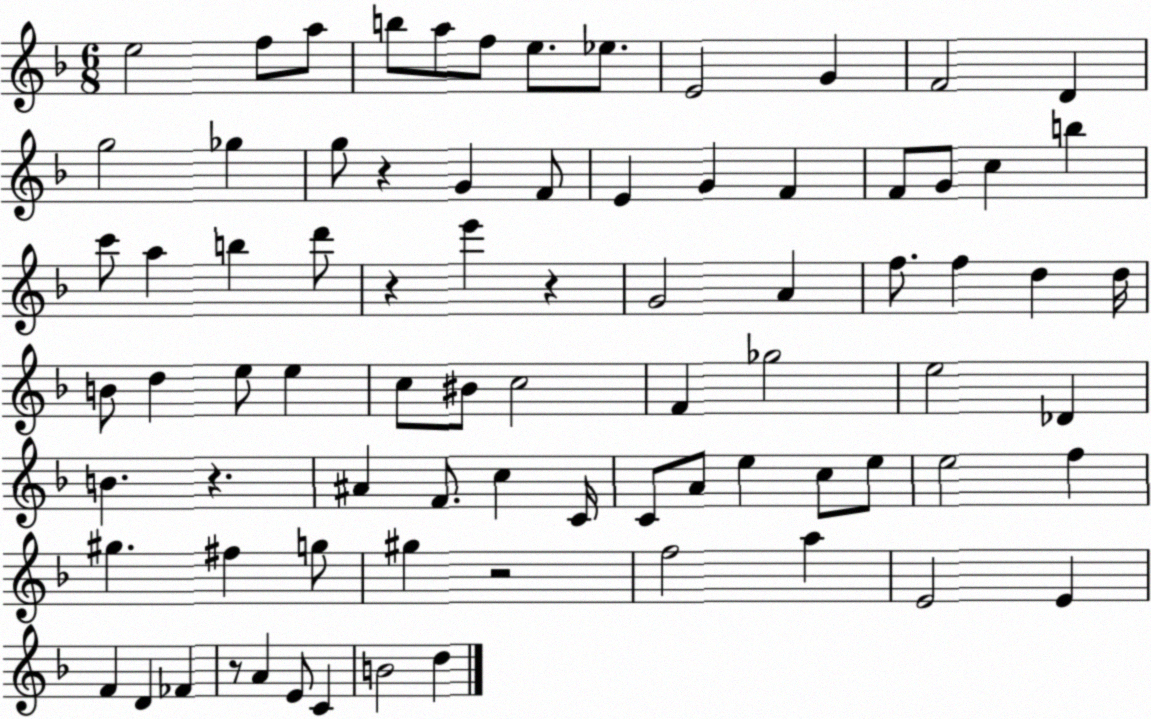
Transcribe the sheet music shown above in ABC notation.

X:1
T:
M:6/8
L:1/8
K:F
e4 f a | =b a f e3/2 _e3/2 | E4 G2 | F4 D2 |
g4 _g2 | g z2 G2 F | E2 G2 F2 | F G c2 =b2 |
c' a2 =b2 d' | z2 e'2 z2 | G4 A2 | f3/2 f2 d2 d/2 |
=B d2 e e2 | c ^B c4 | F2 _g4 | e4 _D2 |
=B3 z3 | ^A2 F3/2 c2 C/2 | C A e2 c e | e4 f2 |
^g3 ^f2 =g | ^g2 z4 | f4 a2 | E4 E2 |
F2 D2 _F2 | z A2 E C2 | =B4 d2 |]